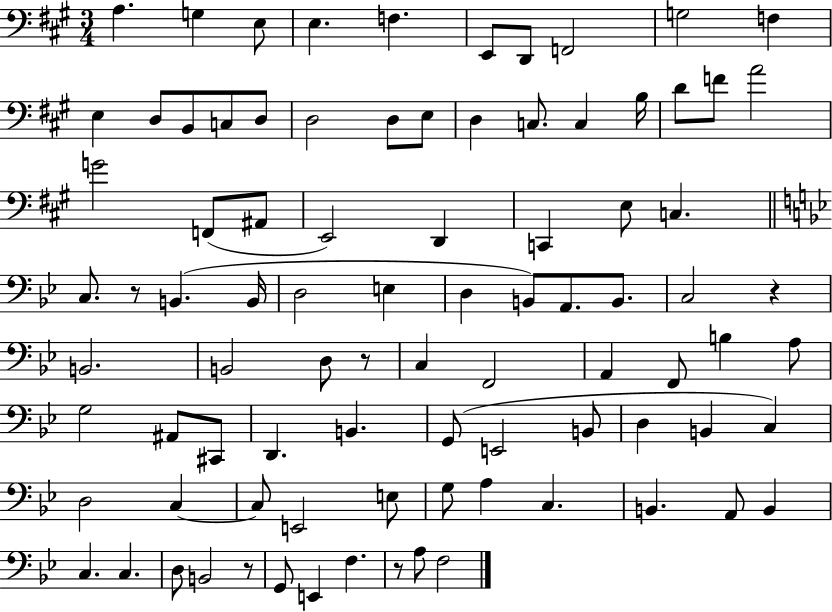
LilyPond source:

{
  \clef bass
  \numericTimeSignature
  \time 3/4
  \key a \major
  a4. g4 e8 | e4. f4. | e,8 d,8 f,2 | g2 f4 | \break e4 d8 b,8 c8 d8 | d2 d8 e8 | d4 c8. c4 b16 | d'8 f'8 a'2 | \break g'2 f,8( ais,8 | e,2) d,4 | c,4 e8 c4. | \bar "||" \break \key bes \major c8. r8 b,4.( b,16 | d2 e4 | d4 b,8) a,8. b,8. | c2 r4 | \break b,2. | b,2 d8 r8 | c4 f,2 | a,4 f,8 b4 a8 | \break g2 ais,8 cis,8 | d,4. b,4. | g,8( e,2 b,8 | d4 b,4 c4) | \break d2 c4~ | c8 e,2 e8 | g8 a4 c4. | b,4. a,8 b,4 | \break c4. c4. | d8 b,2 r8 | g,8 e,4 f4. | r8 a8 f2 | \break \bar "|."
}